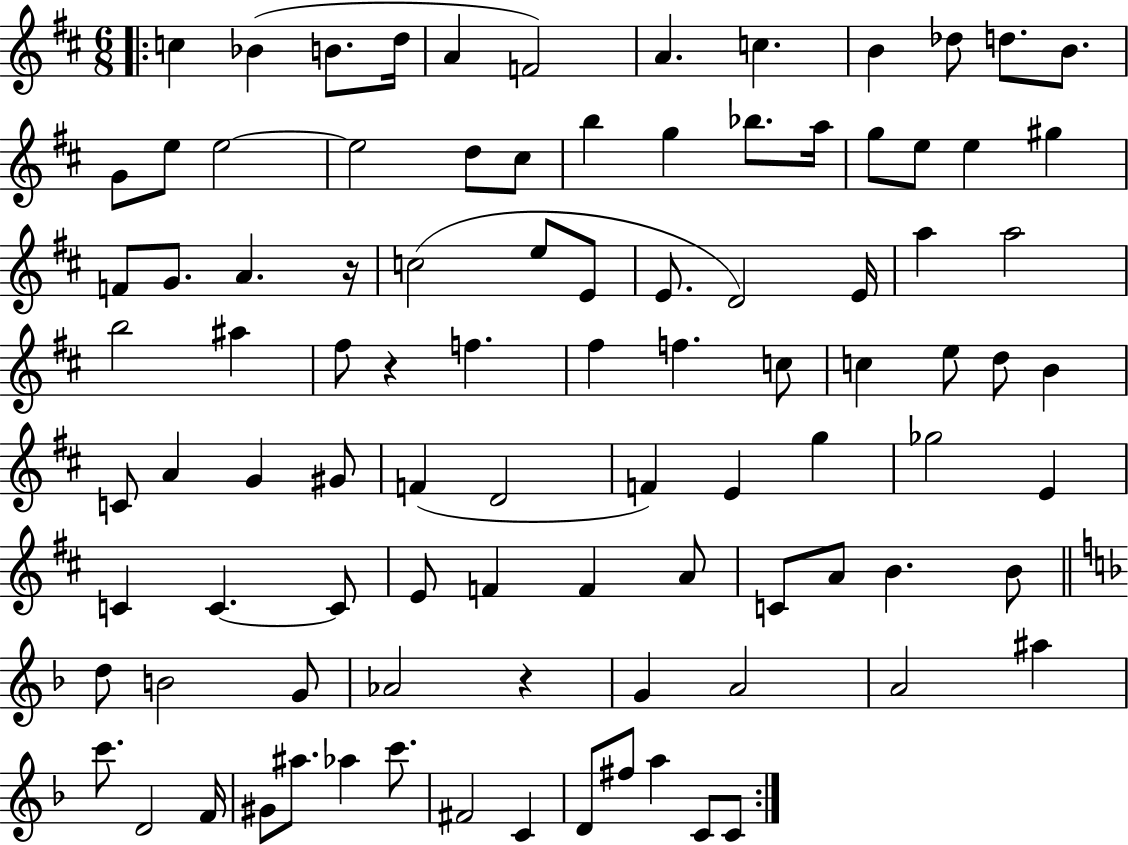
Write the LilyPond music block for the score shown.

{
  \clef treble
  \numericTimeSignature
  \time 6/8
  \key d \major
  \repeat volta 2 { \bar ".|:" c''4 bes'4( b'8. d''16 | a'4 f'2) | a'4. c''4. | b'4 des''8 d''8. b'8. | \break g'8 e''8 e''2~ | e''2 d''8 cis''8 | b''4 g''4 bes''8. a''16 | g''8 e''8 e''4 gis''4 | \break f'8 g'8. a'4. r16 | c''2( e''8 e'8 | e'8. d'2) e'16 | a''4 a''2 | \break b''2 ais''4 | fis''8 r4 f''4. | fis''4 f''4. c''8 | c''4 e''8 d''8 b'4 | \break c'8 a'4 g'4 gis'8 | f'4( d'2 | f'4) e'4 g''4 | ges''2 e'4 | \break c'4 c'4.~ c'8 | e'8 f'4 f'4 a'8 | c'8 a'8 b'4. b'8 | \bar "||" \break \key f \major d''8 b'2 g'8 | aes'2 r4 | g'4 a'2 | a'2 ais''4 | \break c'''8. d'2 f'16 | gis'8 ais''8. aes''4 c'''8. | fis'2 c'4 | d'8 fis''8 a''4 c'8 c'8 | \break }
}